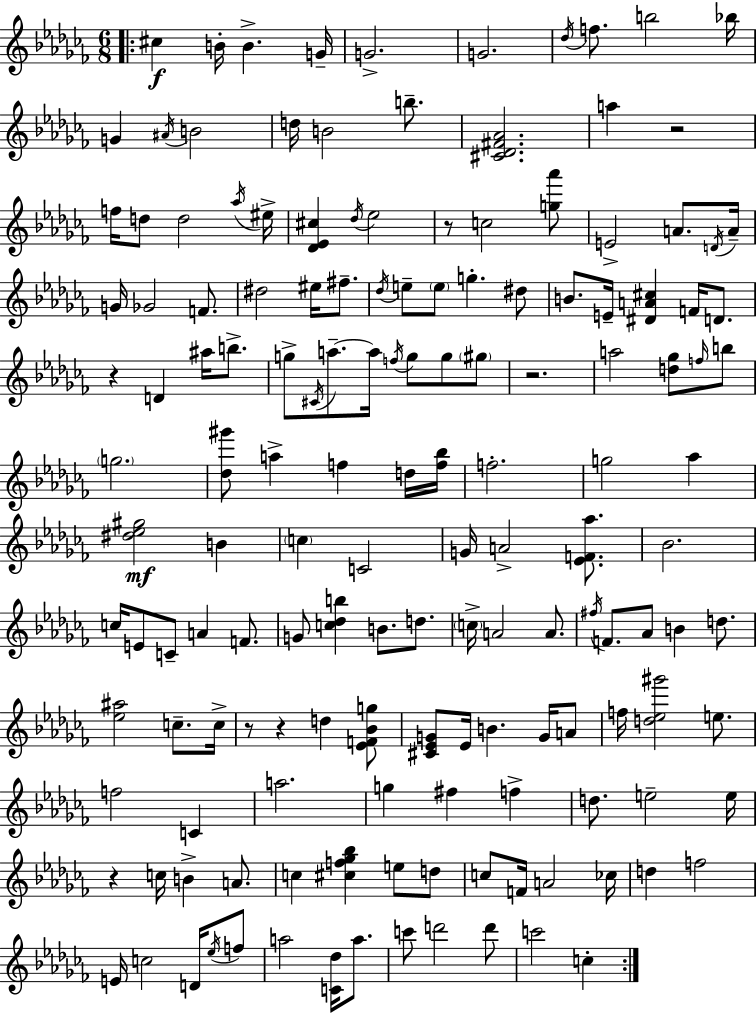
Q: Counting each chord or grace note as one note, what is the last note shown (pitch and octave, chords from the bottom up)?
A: C5